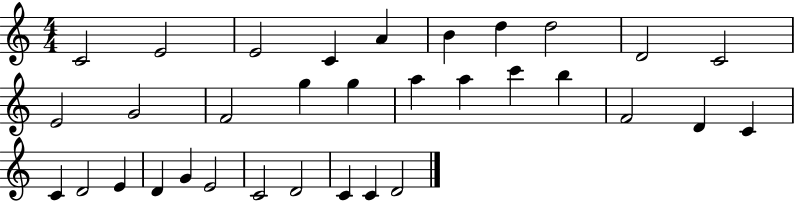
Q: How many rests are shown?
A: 0